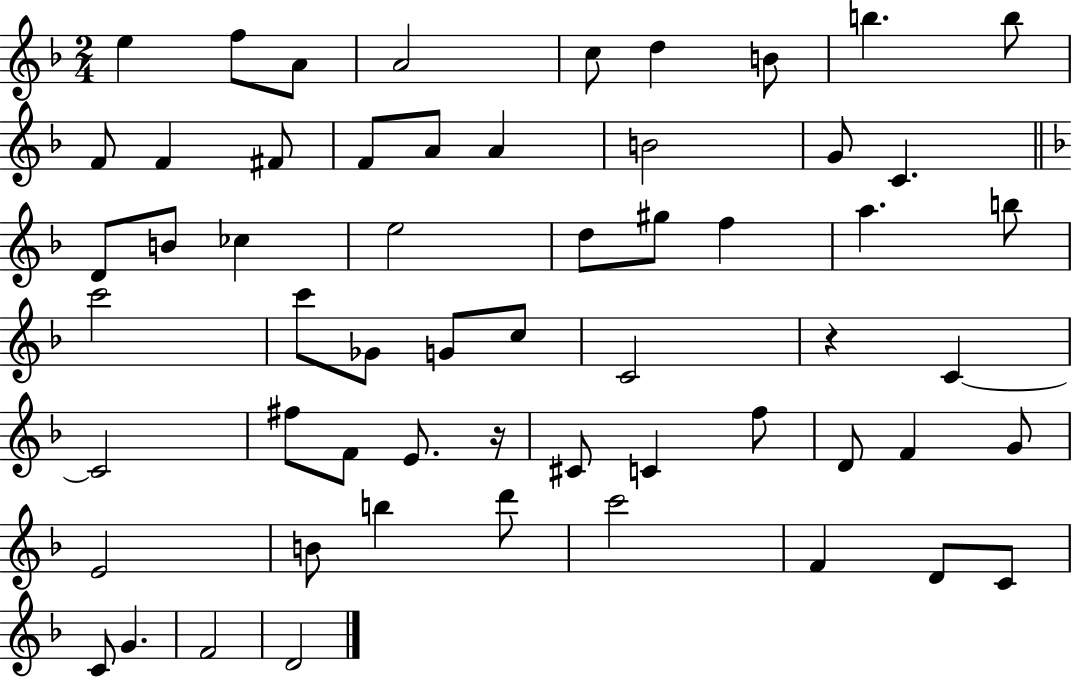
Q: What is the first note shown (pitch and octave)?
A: E5